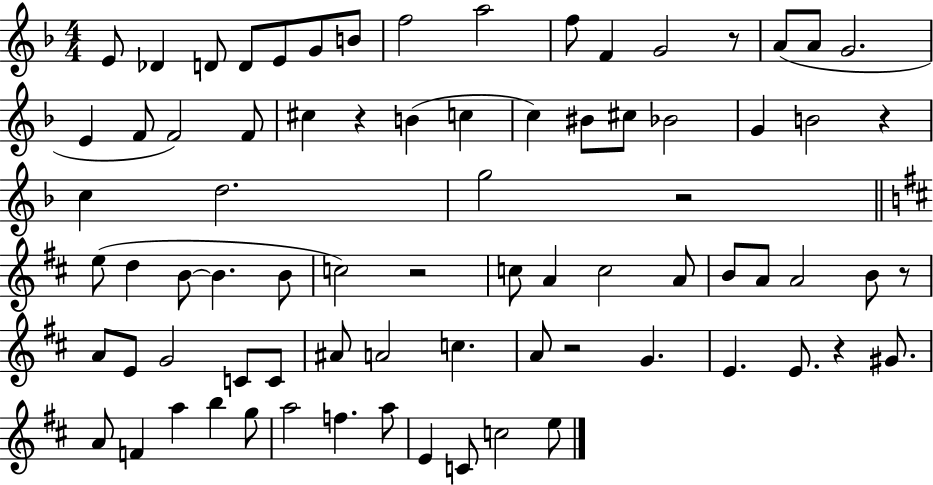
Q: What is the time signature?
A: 4/4